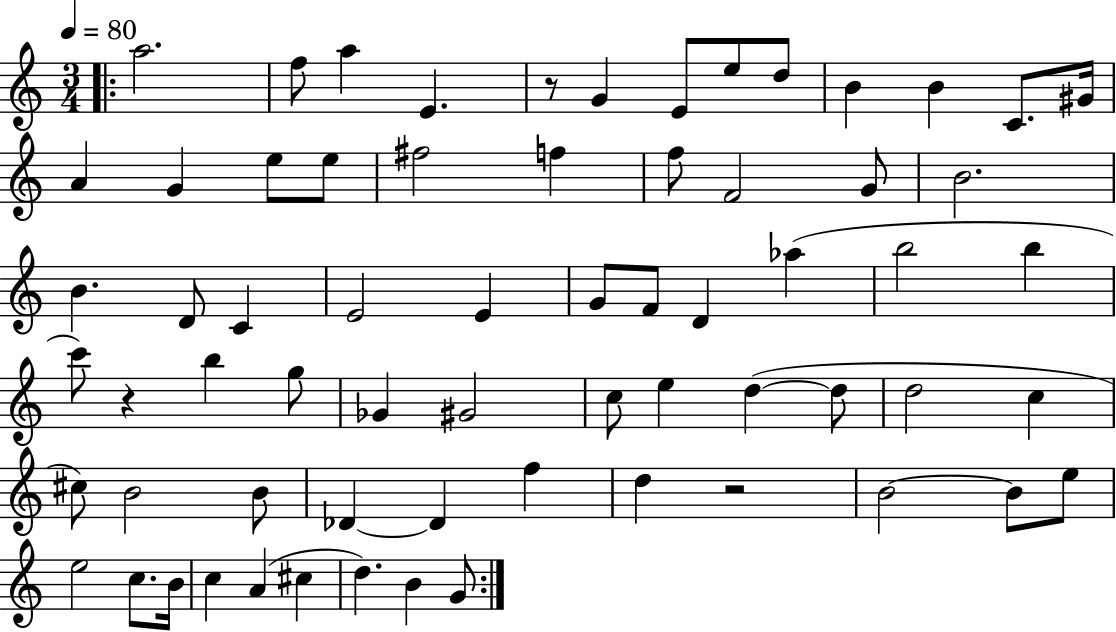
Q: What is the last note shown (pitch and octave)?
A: G4